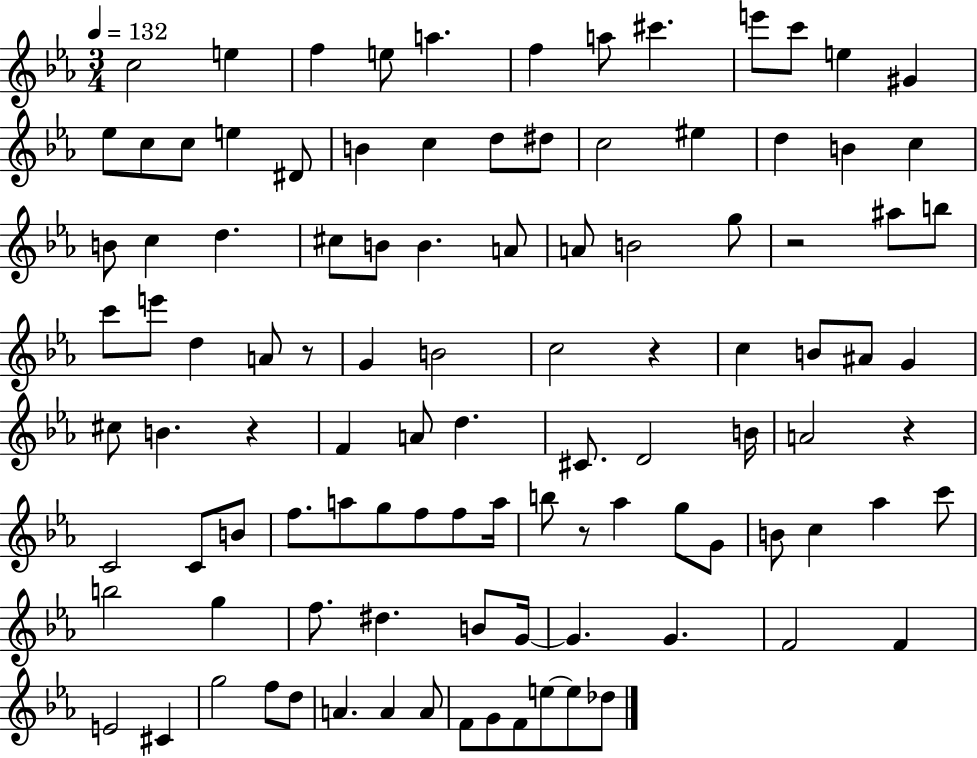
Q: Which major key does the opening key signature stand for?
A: Eb major